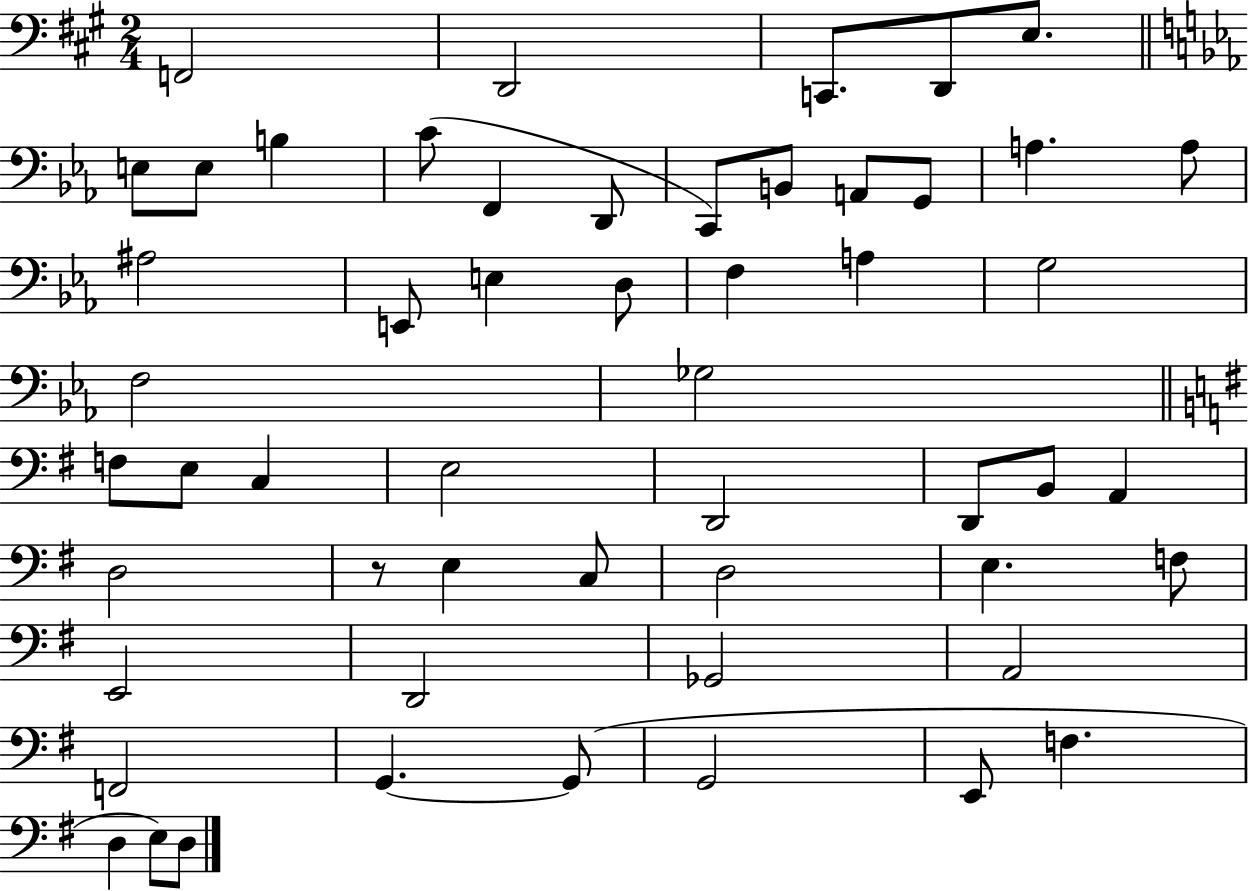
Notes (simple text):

F2/h D2/h C2/e. D2/e E3/e. E3/e E3/e B3/q C4/e F2/q D2/e C2/e B2/e A2/e G2/e A3/q. A3/e A#3/h E2/e E3/q D3/e F3/q A3/q G3/h F3/h Gb3/h F3/e E3/e C3/q E3/h D2/h D2/e B2/e A2/q D3/h R/e E3/q C3/e D3/h E3/q. F3/e E2/h D2/h Gb2/h A2/h F2/h G2/q. G2/e G2/h E2/e F3/q. D3/q E3/e D3/e